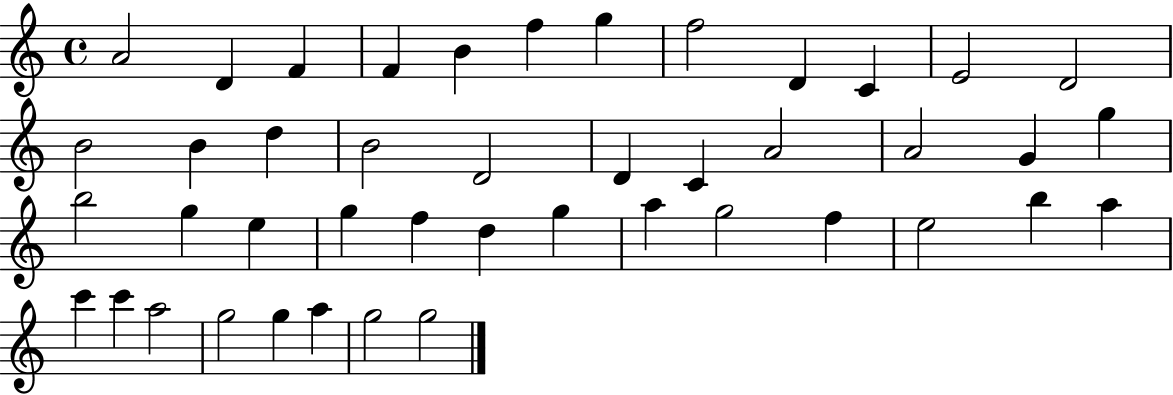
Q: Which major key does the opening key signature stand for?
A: C major